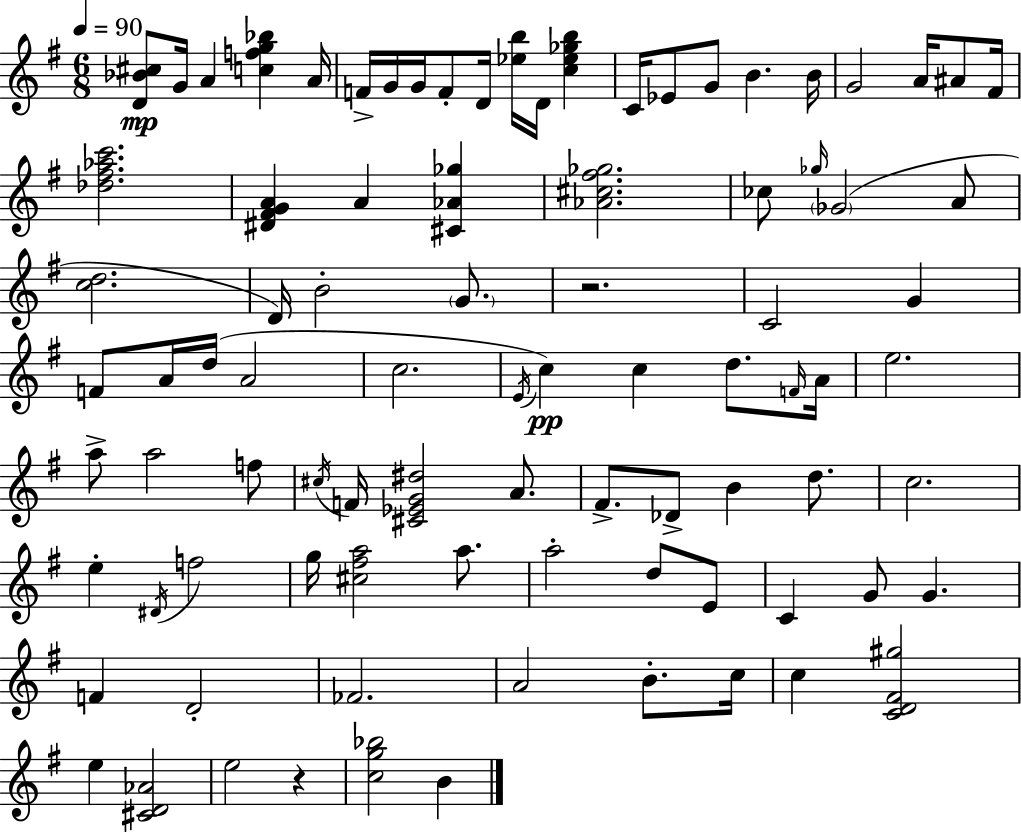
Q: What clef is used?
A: treble